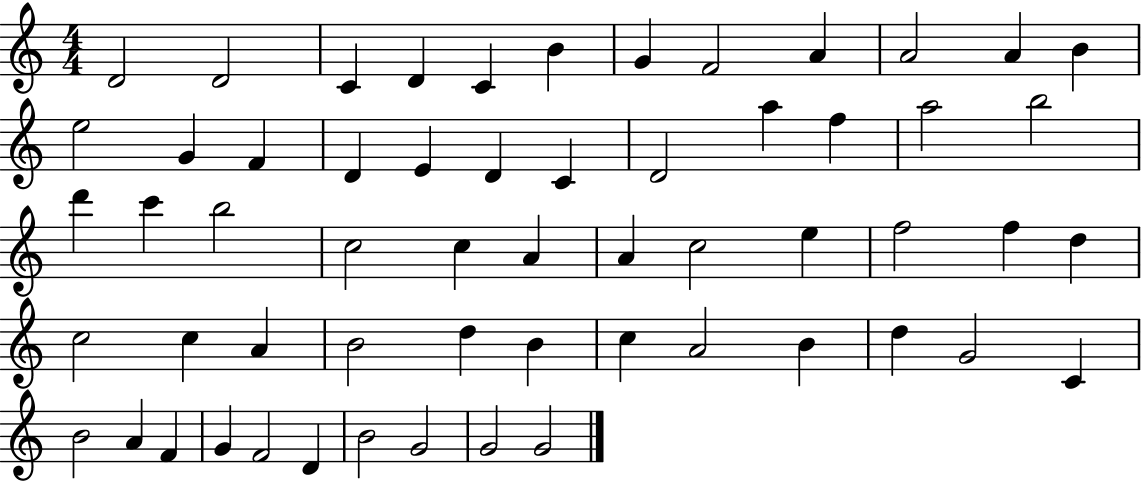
D4/h D4/h C4/q D4/q C4/q B4/q G4/q F4/h A4/q A4/h A4/q B4/q E5/h G4/q F4/q D4/q E4/q D4/q C4/q D4/h A5/q F5/q A5/h B5/h D6/q C6/q B5/h C5/h C5/q A4/q A4/q C5/h E5/q F5/h F5/q D5/q C5/h C5/q A4/q B4/h D5/q B4/q C5/q A4/h B4/q D5/q G4/h C4/q B4/h A4/q F4/q G4/q F4/h D4/q B4/h G4/h G4/h G4/h